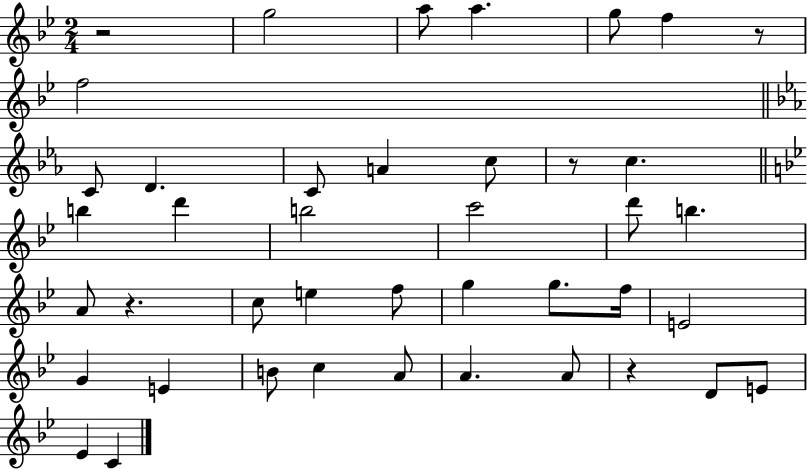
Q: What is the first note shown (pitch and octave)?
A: G5